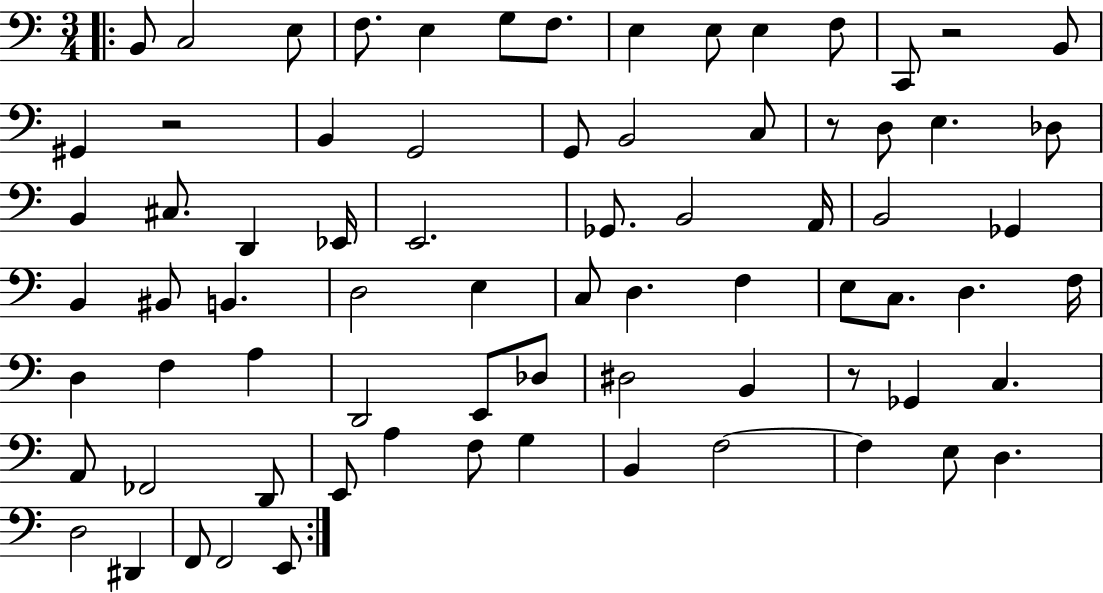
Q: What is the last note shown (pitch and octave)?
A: E2